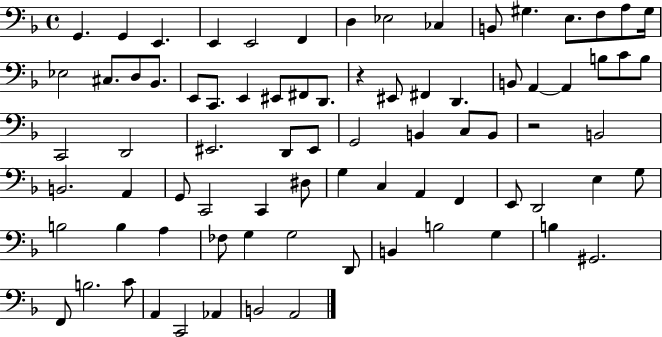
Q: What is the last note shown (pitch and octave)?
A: A2